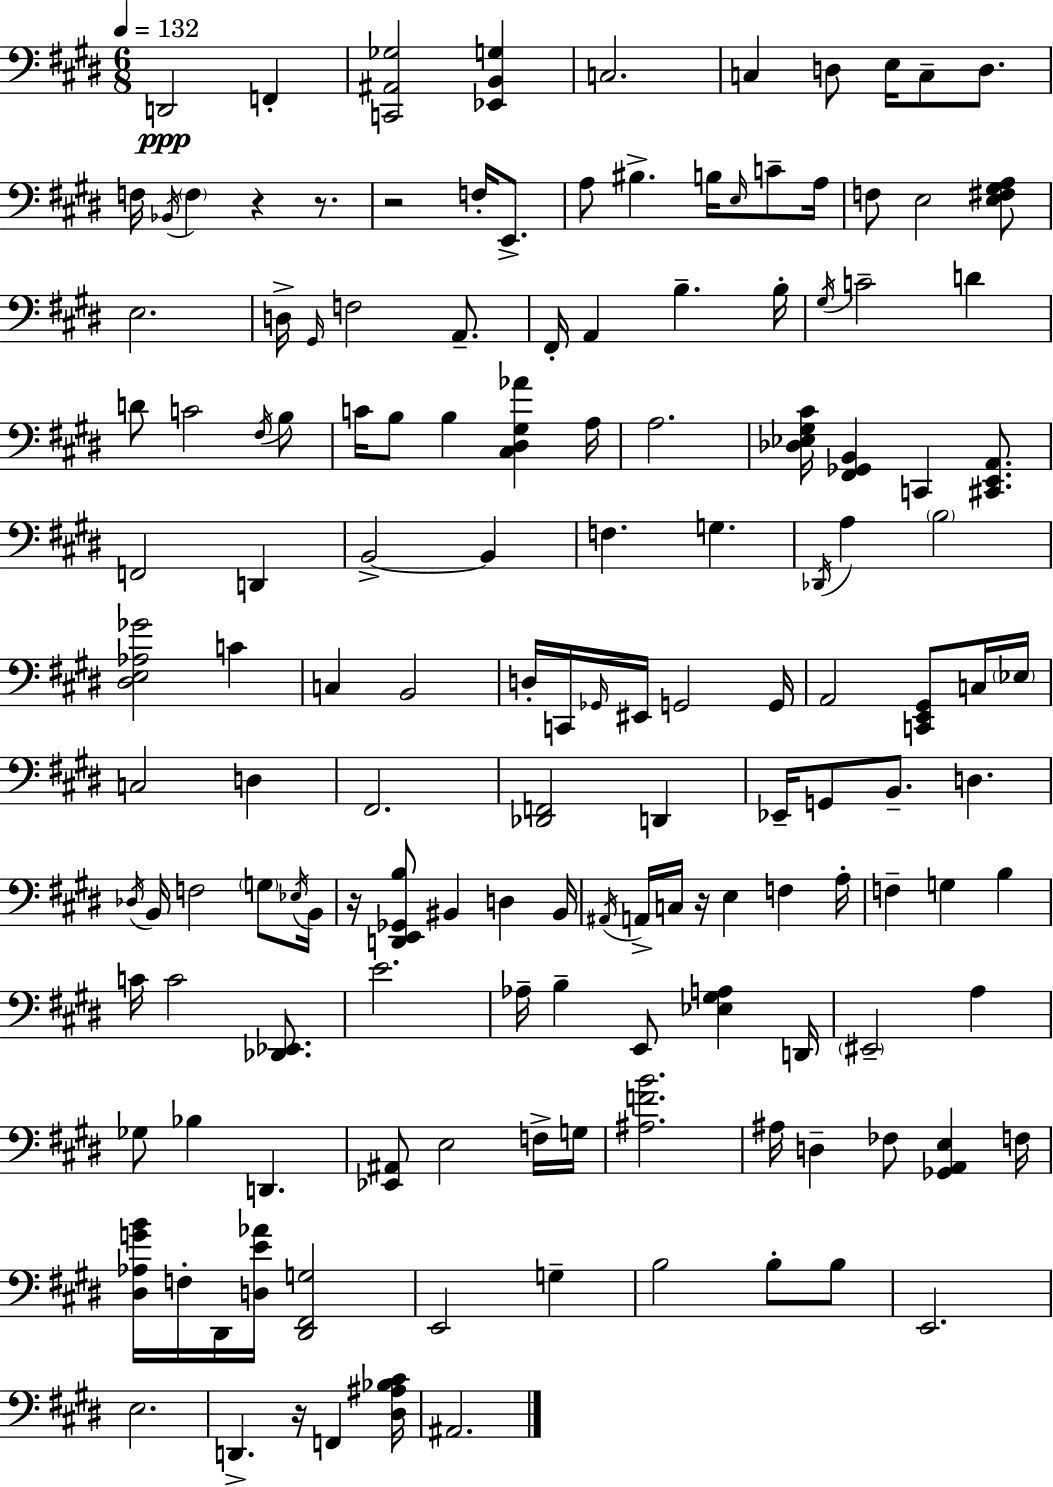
{
  \clef bass
  \numericTimeSignature
  \time 6/8
  \key e \major
  \tempo 4 = 132
  d,2\ppp f,4-. | <c, ais, ges>2 <ees, b, g>4 | c2. | c4 d8 e16 c8-- d8. | \break f16 \acciaccatura { bes,16 } \parenthesize f4 r4 r8. | r2 f16-. e,8.-> | a8 bis4.-> b16 \grace { e16 } c'8-- a16 | f8 e2 <e fis gis a>8 | \break e2. | d16-> \grace { gis,16 } f2 a,8.-- | fis,16-. a,4 b4.-- b16-. | \acciaccatura { gis16 } c'2-- d'4 | \break d'8 c'2 \acciaccatura { fis16 } b8 | c'16 b8 b4 <cis dis gis aes'>4 a16 | a2. | <des ees gis cis'>16 <fis, ges, b,>4 c,4 <cis, e, a,>8. | \break f,2 d,4 | b,2->~ b,4 | f4. g4. | \acciaccatura { des,16 } a4 \parenthesize b2 | \break <dis e aes ges'>2 c'4 | c4 b,2 | d16-. c,16 \grace { ges,16 } eis,16 g,2 g,16 | a,2 <c, e, gis,>8 c16 \parenthesize ees16 | \break c2 d4 | fis,2. | <des, f,>2 d,4 | ees,16-- g,8 b,8.-- d4. | \break \acciaccatura { des16 } b,16 f2 \parenthesize g8 \acciaccatura { ees16 } b,16 | r16 <d, e, ges, b>8 bis,4 d4 bis,16 | \acciaccatura { ais,16 } a,16-> c16 r16 e4 f4 a16-. | f4-- g4 b4 | \break c'16 c'2 <des, ees,>8. | e'2. | aes16-- b4-- e,8 <ees gis a>4 d,16 | \parenthesize eis,2-- a4 | \break ges8 bes4 d,4. | <ees, ais,>8 e2 f16-> g16 | <ais f' b'>2. | ais16 d4-- fes8 <ges, a, e>4 f16 | \break <dis aes g' b'>16 f16-. dis,16 <d e' aes'>16 <dis, fis, g>2 | e,2 g4-- | b2 b8-. b8 | e,2. | \break e2. | d,4.-> r16 f,4 <dis ais bes cis'>16 | ais,2. | \bar "|."
}